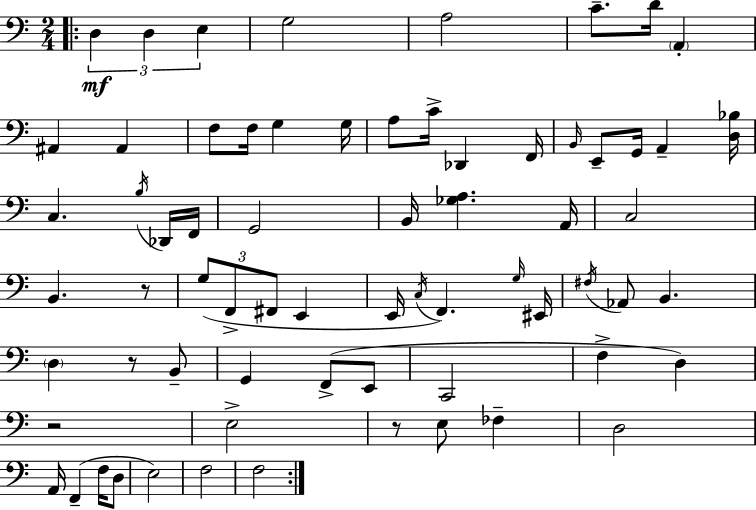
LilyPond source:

{
  \clef bass
  \numericTimeSignature
  \time 2/4
  \key c \major
  \repeat volta 2 { \bar ".|:" \tuplet 3/2 { d4\mf d4 e4 } | g2 | a2 | c'8.-- d'16 \parenthesize a,4-. | \break ais,4 ais,4 | f8 f16 g4 g16 | a8 c'16-> des,4 f,16 | \grace { b,16 } e,8-- g,16 a,4-- <d bes>16 | \break c4. \acciaccatura { b16 } des,16 f,16 | g,2 | b,16 <ges a>4. a,16 | c2 | \break b,4. r8 | \tuplet 3/2 { g8( f,8-> fis,8 } e,4 | e,16 \acciaccatura { c16 }) f,4. \grace { g16 } eis,16 | \acciaccatura { fis16 } aes,8 b,4. | \break \parenthesize d4 r8 b,8-- | g,4 f,8->( e,8 | c,2 | f4-> d4) | \break r2 | e2-> | r8 e8 fes4-- | d2 | \break a,16 f,4--( f16 d8 | e2) | f2 | f2 | \break }
}